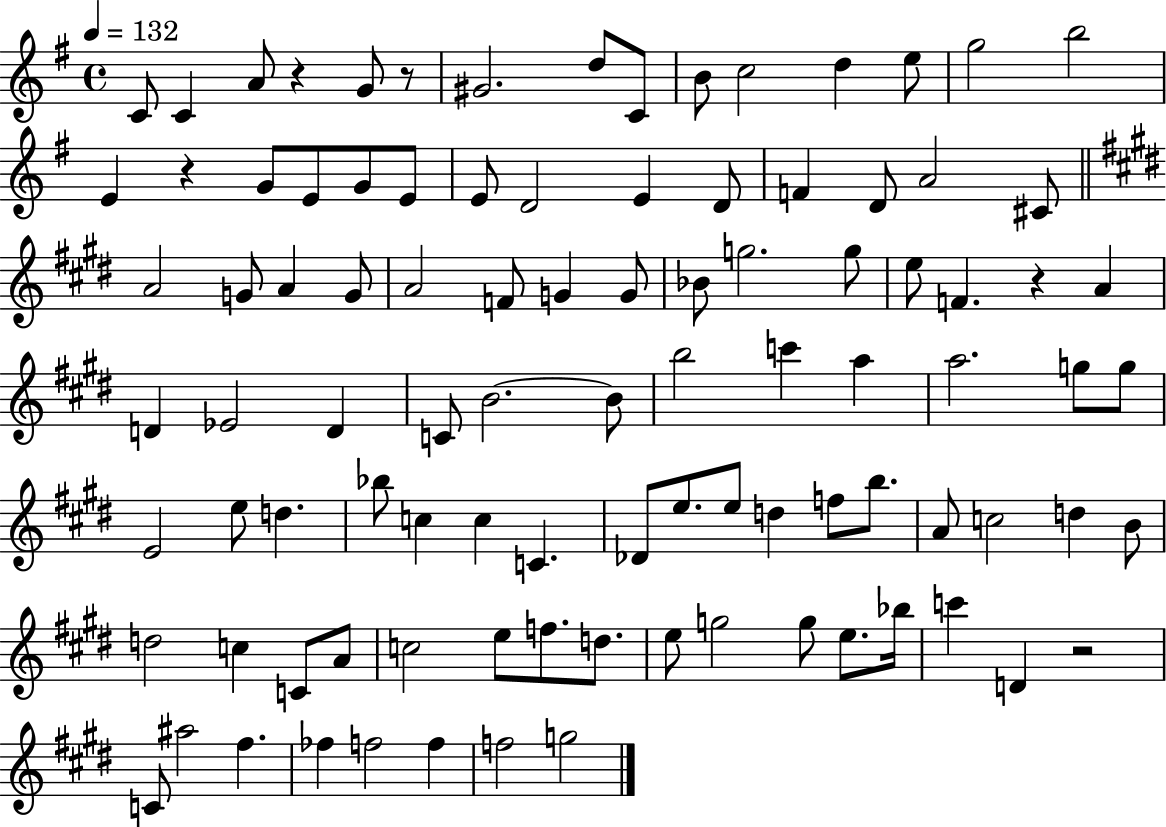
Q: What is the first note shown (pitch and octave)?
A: C4